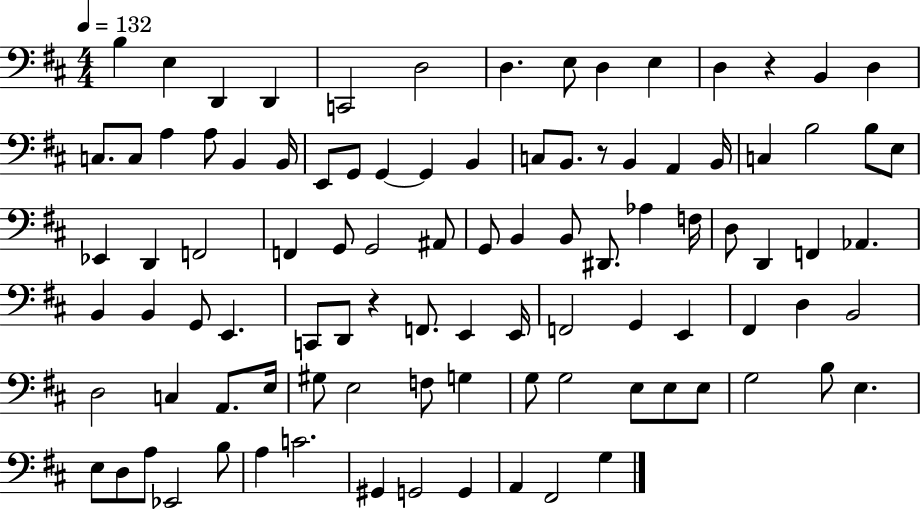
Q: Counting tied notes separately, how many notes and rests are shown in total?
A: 97